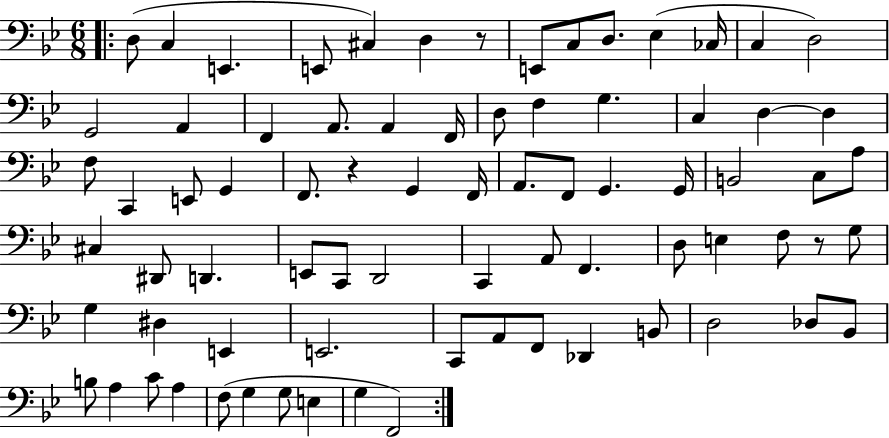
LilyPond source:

{
  \clef bass
  \numericTimeSignature
  \time 6/8
  \key bes \major
  \repeat volta 2 { \bar ".|:" d8( c4 e,4. | e,8 cis4) d4 r8 | e,8 c8 d8. ees4( ces16 | c4 d2) | \break g,2 a,4 | f,4 a,8. a,4 f,16 | d8 f4 g4. | c4 d4~ d4 | \break f8 c,4 e,8 g,4 | f,8. r4 g,4 f,16 | a,8. f,8 g,4. g,16 | b,2 c8 a8 | \break cis4 dis,8 d,4. | e,8 c,8 d,2 | c,4 a,8 f,4. | d8 e4 f8 r8 g8 | \break g4 dis4 e,4 | e,2. | c,8 a,8 f,8 des,4 b,8 | d2 des8 bes,8 | \break b8 a4 c'8 a4 | f8( g4 g8 e4 | g4 f,2) | }
}